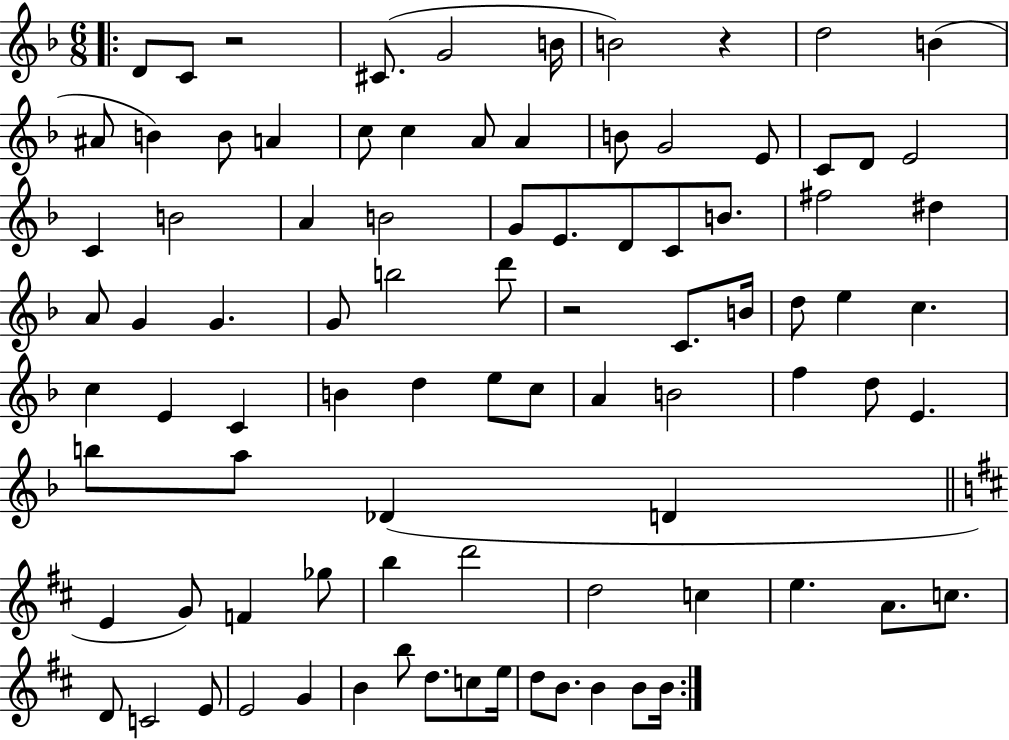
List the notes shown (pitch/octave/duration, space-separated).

D4/e C4/e R/h C#4/e. G4/h B4/s B4/h R/q D5/h B4/q A#4/e B4/q B4/e A4/q C5/e C5/q A4/e A4/q B4/e G4/h E4/e C4/e D4/e E4/h C4/q B4/h A4/q B4/h G4/e E4/e. D4/e C4/e B4/e. F#5/h D#5/q A4/e G4/q G4/q. G4/e B5/h D6/e R/h C4/e. B4/s D5/e E5/q C5/q. C5/q E4/q C4/q B4/q D5/q E5/e C5/e A4/q B4/h F5/q D5/e E4/q. B5/e A5/e Db4/q D4/q E4/q G4/e F4/q Gb5/e B5/q D6/h D5/h C5/q E5/q. A4/e. C5/e. D4/e C4/h E4/e E4/h G4/q B4/q B5/e D5/e. C5/e E5/s D5/e B4/e. B4/q B4/e B4/s